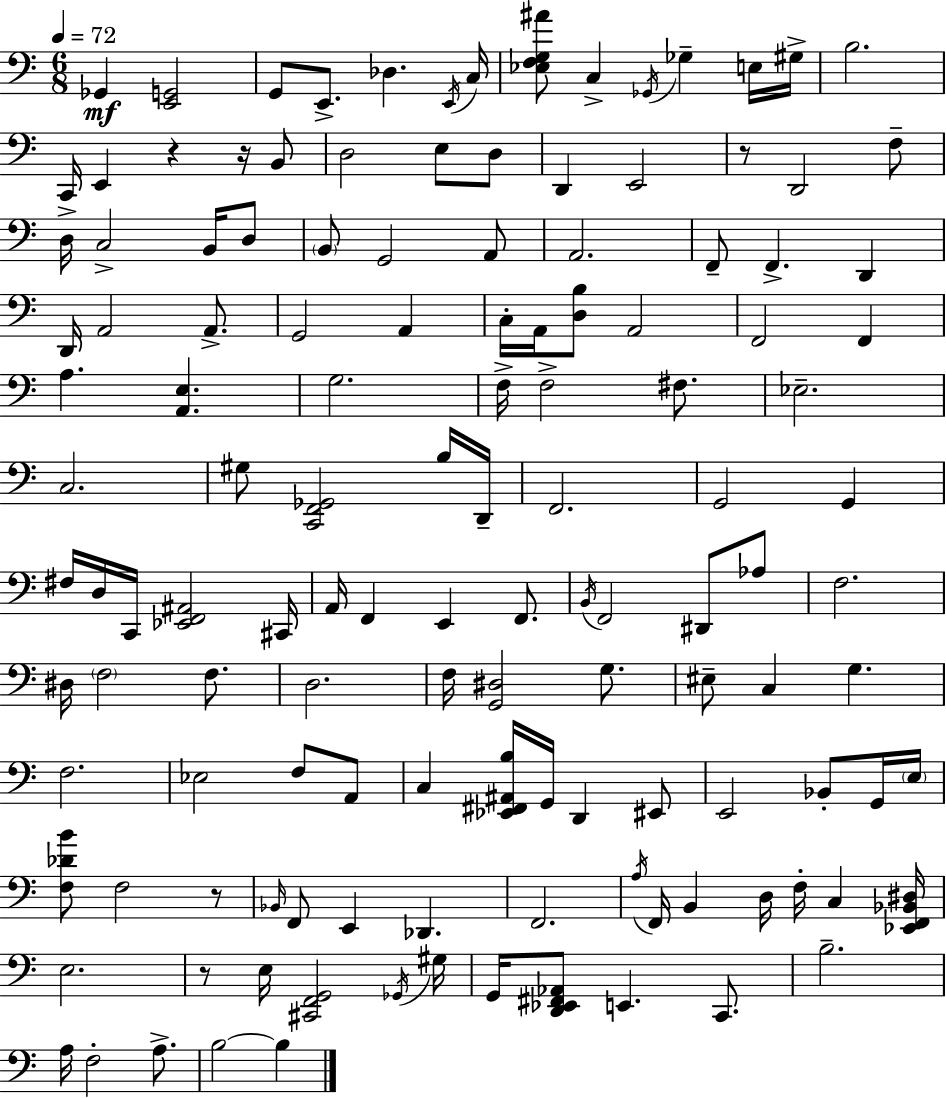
{
  \clef bass
  \numericTimeSignature
  \time 6/8
  \key a \minor
  \tempo 4 = 72
  ges,4\mf <e, g,>2 | g,8 e,8.-> des4. \acciaccatura { e,16 } c16 | <ees f g ais'>8 c4-> \acciaccatura { ges,16 } ges4-- e16 gis16-> | b2. | \break c,16 e,4 r4 r16 b,8 | d2 e8 d8 | d,4 e,2 | r8 d,2 f8-- | \break d16-> c2-> b,16 d8 | \parenthesize b,8 g,2 a,8 | a,2. | f,8-- f,4.-> d,4 | \break d,16 a,2 a,8.-> | g,2 a,4 | c16-. a,16 <d b>8 a,2 | f,2 f,4 | \break a4. <a, e>4. | g2. | f16-> f2-> fis8. | ees2.-- | \break c2. | gis8 <c, f, ges,>2 b16 d,16-- | f,2. | g,2 g,4 | \break fis16 d16 c,16 <ees, f, ais,>2 cis,16 | a,16 f,4 e,4 f,8. | \acciaccatura { b,16 } f,2 dis,8 aes8 | f2. | \break dis16 \parenthesize f2 f8. | d2. | f16 <g, dis>2 g8. | eis8-- c4 g4. | \break f2. | ees2 f8 a,8 | c4 <ees, fis, ais, b>16 g,16 d,4 eis,8 | e,2 bes,8-. g,16 \parenthesize e16 | \break <f des' b'>8 f2 r8 | \grace { bes,16 } f,8 e,4 des,4. | f,2. | \acciaccatura { a16 } f,16 b,4 d16 f16-. c4 <ees, f, bes, dis>16 | \break e2. | r8 e16 <cis, f, g,>2 \acciaccatura { ges,16 } gis16 | g,16 <d, ees, fis, aes,>8 e,4. c,8. | b2.-- | \break a16 f2-. a8.-> | b2~ b4 | \bar "|."
}